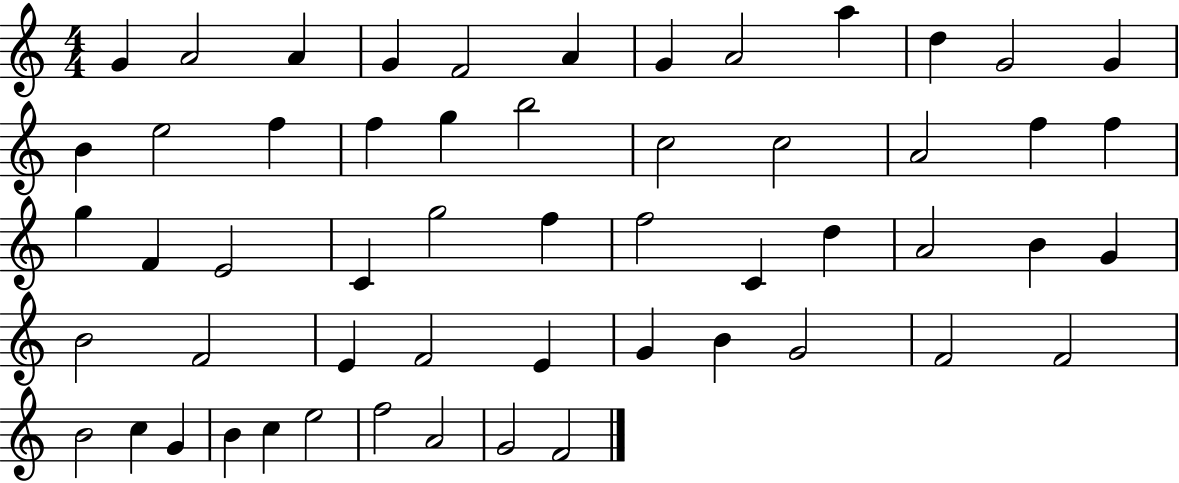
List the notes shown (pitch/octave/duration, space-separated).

G4/q A4/h A4/q G4/q F4/h A4/q G4/q A4/h A5/q D5/q G4/h G4/q B4/q E5/h F5/q F5/q G5/q B5/h C5/h C5/h A4/h F5/q F5/q G5/q F4/q E4/h C4/q G5/h F5/q F5/h C4/q D5/q A4/h B4/q G4/q B4/h F4/h E4/q F4/h E4/q G4/q B4/q G4/h F4/h F4/h B4/h C5/q G4/q B4/q C5/q E5/h F5/h A4/h G4/h F4/h